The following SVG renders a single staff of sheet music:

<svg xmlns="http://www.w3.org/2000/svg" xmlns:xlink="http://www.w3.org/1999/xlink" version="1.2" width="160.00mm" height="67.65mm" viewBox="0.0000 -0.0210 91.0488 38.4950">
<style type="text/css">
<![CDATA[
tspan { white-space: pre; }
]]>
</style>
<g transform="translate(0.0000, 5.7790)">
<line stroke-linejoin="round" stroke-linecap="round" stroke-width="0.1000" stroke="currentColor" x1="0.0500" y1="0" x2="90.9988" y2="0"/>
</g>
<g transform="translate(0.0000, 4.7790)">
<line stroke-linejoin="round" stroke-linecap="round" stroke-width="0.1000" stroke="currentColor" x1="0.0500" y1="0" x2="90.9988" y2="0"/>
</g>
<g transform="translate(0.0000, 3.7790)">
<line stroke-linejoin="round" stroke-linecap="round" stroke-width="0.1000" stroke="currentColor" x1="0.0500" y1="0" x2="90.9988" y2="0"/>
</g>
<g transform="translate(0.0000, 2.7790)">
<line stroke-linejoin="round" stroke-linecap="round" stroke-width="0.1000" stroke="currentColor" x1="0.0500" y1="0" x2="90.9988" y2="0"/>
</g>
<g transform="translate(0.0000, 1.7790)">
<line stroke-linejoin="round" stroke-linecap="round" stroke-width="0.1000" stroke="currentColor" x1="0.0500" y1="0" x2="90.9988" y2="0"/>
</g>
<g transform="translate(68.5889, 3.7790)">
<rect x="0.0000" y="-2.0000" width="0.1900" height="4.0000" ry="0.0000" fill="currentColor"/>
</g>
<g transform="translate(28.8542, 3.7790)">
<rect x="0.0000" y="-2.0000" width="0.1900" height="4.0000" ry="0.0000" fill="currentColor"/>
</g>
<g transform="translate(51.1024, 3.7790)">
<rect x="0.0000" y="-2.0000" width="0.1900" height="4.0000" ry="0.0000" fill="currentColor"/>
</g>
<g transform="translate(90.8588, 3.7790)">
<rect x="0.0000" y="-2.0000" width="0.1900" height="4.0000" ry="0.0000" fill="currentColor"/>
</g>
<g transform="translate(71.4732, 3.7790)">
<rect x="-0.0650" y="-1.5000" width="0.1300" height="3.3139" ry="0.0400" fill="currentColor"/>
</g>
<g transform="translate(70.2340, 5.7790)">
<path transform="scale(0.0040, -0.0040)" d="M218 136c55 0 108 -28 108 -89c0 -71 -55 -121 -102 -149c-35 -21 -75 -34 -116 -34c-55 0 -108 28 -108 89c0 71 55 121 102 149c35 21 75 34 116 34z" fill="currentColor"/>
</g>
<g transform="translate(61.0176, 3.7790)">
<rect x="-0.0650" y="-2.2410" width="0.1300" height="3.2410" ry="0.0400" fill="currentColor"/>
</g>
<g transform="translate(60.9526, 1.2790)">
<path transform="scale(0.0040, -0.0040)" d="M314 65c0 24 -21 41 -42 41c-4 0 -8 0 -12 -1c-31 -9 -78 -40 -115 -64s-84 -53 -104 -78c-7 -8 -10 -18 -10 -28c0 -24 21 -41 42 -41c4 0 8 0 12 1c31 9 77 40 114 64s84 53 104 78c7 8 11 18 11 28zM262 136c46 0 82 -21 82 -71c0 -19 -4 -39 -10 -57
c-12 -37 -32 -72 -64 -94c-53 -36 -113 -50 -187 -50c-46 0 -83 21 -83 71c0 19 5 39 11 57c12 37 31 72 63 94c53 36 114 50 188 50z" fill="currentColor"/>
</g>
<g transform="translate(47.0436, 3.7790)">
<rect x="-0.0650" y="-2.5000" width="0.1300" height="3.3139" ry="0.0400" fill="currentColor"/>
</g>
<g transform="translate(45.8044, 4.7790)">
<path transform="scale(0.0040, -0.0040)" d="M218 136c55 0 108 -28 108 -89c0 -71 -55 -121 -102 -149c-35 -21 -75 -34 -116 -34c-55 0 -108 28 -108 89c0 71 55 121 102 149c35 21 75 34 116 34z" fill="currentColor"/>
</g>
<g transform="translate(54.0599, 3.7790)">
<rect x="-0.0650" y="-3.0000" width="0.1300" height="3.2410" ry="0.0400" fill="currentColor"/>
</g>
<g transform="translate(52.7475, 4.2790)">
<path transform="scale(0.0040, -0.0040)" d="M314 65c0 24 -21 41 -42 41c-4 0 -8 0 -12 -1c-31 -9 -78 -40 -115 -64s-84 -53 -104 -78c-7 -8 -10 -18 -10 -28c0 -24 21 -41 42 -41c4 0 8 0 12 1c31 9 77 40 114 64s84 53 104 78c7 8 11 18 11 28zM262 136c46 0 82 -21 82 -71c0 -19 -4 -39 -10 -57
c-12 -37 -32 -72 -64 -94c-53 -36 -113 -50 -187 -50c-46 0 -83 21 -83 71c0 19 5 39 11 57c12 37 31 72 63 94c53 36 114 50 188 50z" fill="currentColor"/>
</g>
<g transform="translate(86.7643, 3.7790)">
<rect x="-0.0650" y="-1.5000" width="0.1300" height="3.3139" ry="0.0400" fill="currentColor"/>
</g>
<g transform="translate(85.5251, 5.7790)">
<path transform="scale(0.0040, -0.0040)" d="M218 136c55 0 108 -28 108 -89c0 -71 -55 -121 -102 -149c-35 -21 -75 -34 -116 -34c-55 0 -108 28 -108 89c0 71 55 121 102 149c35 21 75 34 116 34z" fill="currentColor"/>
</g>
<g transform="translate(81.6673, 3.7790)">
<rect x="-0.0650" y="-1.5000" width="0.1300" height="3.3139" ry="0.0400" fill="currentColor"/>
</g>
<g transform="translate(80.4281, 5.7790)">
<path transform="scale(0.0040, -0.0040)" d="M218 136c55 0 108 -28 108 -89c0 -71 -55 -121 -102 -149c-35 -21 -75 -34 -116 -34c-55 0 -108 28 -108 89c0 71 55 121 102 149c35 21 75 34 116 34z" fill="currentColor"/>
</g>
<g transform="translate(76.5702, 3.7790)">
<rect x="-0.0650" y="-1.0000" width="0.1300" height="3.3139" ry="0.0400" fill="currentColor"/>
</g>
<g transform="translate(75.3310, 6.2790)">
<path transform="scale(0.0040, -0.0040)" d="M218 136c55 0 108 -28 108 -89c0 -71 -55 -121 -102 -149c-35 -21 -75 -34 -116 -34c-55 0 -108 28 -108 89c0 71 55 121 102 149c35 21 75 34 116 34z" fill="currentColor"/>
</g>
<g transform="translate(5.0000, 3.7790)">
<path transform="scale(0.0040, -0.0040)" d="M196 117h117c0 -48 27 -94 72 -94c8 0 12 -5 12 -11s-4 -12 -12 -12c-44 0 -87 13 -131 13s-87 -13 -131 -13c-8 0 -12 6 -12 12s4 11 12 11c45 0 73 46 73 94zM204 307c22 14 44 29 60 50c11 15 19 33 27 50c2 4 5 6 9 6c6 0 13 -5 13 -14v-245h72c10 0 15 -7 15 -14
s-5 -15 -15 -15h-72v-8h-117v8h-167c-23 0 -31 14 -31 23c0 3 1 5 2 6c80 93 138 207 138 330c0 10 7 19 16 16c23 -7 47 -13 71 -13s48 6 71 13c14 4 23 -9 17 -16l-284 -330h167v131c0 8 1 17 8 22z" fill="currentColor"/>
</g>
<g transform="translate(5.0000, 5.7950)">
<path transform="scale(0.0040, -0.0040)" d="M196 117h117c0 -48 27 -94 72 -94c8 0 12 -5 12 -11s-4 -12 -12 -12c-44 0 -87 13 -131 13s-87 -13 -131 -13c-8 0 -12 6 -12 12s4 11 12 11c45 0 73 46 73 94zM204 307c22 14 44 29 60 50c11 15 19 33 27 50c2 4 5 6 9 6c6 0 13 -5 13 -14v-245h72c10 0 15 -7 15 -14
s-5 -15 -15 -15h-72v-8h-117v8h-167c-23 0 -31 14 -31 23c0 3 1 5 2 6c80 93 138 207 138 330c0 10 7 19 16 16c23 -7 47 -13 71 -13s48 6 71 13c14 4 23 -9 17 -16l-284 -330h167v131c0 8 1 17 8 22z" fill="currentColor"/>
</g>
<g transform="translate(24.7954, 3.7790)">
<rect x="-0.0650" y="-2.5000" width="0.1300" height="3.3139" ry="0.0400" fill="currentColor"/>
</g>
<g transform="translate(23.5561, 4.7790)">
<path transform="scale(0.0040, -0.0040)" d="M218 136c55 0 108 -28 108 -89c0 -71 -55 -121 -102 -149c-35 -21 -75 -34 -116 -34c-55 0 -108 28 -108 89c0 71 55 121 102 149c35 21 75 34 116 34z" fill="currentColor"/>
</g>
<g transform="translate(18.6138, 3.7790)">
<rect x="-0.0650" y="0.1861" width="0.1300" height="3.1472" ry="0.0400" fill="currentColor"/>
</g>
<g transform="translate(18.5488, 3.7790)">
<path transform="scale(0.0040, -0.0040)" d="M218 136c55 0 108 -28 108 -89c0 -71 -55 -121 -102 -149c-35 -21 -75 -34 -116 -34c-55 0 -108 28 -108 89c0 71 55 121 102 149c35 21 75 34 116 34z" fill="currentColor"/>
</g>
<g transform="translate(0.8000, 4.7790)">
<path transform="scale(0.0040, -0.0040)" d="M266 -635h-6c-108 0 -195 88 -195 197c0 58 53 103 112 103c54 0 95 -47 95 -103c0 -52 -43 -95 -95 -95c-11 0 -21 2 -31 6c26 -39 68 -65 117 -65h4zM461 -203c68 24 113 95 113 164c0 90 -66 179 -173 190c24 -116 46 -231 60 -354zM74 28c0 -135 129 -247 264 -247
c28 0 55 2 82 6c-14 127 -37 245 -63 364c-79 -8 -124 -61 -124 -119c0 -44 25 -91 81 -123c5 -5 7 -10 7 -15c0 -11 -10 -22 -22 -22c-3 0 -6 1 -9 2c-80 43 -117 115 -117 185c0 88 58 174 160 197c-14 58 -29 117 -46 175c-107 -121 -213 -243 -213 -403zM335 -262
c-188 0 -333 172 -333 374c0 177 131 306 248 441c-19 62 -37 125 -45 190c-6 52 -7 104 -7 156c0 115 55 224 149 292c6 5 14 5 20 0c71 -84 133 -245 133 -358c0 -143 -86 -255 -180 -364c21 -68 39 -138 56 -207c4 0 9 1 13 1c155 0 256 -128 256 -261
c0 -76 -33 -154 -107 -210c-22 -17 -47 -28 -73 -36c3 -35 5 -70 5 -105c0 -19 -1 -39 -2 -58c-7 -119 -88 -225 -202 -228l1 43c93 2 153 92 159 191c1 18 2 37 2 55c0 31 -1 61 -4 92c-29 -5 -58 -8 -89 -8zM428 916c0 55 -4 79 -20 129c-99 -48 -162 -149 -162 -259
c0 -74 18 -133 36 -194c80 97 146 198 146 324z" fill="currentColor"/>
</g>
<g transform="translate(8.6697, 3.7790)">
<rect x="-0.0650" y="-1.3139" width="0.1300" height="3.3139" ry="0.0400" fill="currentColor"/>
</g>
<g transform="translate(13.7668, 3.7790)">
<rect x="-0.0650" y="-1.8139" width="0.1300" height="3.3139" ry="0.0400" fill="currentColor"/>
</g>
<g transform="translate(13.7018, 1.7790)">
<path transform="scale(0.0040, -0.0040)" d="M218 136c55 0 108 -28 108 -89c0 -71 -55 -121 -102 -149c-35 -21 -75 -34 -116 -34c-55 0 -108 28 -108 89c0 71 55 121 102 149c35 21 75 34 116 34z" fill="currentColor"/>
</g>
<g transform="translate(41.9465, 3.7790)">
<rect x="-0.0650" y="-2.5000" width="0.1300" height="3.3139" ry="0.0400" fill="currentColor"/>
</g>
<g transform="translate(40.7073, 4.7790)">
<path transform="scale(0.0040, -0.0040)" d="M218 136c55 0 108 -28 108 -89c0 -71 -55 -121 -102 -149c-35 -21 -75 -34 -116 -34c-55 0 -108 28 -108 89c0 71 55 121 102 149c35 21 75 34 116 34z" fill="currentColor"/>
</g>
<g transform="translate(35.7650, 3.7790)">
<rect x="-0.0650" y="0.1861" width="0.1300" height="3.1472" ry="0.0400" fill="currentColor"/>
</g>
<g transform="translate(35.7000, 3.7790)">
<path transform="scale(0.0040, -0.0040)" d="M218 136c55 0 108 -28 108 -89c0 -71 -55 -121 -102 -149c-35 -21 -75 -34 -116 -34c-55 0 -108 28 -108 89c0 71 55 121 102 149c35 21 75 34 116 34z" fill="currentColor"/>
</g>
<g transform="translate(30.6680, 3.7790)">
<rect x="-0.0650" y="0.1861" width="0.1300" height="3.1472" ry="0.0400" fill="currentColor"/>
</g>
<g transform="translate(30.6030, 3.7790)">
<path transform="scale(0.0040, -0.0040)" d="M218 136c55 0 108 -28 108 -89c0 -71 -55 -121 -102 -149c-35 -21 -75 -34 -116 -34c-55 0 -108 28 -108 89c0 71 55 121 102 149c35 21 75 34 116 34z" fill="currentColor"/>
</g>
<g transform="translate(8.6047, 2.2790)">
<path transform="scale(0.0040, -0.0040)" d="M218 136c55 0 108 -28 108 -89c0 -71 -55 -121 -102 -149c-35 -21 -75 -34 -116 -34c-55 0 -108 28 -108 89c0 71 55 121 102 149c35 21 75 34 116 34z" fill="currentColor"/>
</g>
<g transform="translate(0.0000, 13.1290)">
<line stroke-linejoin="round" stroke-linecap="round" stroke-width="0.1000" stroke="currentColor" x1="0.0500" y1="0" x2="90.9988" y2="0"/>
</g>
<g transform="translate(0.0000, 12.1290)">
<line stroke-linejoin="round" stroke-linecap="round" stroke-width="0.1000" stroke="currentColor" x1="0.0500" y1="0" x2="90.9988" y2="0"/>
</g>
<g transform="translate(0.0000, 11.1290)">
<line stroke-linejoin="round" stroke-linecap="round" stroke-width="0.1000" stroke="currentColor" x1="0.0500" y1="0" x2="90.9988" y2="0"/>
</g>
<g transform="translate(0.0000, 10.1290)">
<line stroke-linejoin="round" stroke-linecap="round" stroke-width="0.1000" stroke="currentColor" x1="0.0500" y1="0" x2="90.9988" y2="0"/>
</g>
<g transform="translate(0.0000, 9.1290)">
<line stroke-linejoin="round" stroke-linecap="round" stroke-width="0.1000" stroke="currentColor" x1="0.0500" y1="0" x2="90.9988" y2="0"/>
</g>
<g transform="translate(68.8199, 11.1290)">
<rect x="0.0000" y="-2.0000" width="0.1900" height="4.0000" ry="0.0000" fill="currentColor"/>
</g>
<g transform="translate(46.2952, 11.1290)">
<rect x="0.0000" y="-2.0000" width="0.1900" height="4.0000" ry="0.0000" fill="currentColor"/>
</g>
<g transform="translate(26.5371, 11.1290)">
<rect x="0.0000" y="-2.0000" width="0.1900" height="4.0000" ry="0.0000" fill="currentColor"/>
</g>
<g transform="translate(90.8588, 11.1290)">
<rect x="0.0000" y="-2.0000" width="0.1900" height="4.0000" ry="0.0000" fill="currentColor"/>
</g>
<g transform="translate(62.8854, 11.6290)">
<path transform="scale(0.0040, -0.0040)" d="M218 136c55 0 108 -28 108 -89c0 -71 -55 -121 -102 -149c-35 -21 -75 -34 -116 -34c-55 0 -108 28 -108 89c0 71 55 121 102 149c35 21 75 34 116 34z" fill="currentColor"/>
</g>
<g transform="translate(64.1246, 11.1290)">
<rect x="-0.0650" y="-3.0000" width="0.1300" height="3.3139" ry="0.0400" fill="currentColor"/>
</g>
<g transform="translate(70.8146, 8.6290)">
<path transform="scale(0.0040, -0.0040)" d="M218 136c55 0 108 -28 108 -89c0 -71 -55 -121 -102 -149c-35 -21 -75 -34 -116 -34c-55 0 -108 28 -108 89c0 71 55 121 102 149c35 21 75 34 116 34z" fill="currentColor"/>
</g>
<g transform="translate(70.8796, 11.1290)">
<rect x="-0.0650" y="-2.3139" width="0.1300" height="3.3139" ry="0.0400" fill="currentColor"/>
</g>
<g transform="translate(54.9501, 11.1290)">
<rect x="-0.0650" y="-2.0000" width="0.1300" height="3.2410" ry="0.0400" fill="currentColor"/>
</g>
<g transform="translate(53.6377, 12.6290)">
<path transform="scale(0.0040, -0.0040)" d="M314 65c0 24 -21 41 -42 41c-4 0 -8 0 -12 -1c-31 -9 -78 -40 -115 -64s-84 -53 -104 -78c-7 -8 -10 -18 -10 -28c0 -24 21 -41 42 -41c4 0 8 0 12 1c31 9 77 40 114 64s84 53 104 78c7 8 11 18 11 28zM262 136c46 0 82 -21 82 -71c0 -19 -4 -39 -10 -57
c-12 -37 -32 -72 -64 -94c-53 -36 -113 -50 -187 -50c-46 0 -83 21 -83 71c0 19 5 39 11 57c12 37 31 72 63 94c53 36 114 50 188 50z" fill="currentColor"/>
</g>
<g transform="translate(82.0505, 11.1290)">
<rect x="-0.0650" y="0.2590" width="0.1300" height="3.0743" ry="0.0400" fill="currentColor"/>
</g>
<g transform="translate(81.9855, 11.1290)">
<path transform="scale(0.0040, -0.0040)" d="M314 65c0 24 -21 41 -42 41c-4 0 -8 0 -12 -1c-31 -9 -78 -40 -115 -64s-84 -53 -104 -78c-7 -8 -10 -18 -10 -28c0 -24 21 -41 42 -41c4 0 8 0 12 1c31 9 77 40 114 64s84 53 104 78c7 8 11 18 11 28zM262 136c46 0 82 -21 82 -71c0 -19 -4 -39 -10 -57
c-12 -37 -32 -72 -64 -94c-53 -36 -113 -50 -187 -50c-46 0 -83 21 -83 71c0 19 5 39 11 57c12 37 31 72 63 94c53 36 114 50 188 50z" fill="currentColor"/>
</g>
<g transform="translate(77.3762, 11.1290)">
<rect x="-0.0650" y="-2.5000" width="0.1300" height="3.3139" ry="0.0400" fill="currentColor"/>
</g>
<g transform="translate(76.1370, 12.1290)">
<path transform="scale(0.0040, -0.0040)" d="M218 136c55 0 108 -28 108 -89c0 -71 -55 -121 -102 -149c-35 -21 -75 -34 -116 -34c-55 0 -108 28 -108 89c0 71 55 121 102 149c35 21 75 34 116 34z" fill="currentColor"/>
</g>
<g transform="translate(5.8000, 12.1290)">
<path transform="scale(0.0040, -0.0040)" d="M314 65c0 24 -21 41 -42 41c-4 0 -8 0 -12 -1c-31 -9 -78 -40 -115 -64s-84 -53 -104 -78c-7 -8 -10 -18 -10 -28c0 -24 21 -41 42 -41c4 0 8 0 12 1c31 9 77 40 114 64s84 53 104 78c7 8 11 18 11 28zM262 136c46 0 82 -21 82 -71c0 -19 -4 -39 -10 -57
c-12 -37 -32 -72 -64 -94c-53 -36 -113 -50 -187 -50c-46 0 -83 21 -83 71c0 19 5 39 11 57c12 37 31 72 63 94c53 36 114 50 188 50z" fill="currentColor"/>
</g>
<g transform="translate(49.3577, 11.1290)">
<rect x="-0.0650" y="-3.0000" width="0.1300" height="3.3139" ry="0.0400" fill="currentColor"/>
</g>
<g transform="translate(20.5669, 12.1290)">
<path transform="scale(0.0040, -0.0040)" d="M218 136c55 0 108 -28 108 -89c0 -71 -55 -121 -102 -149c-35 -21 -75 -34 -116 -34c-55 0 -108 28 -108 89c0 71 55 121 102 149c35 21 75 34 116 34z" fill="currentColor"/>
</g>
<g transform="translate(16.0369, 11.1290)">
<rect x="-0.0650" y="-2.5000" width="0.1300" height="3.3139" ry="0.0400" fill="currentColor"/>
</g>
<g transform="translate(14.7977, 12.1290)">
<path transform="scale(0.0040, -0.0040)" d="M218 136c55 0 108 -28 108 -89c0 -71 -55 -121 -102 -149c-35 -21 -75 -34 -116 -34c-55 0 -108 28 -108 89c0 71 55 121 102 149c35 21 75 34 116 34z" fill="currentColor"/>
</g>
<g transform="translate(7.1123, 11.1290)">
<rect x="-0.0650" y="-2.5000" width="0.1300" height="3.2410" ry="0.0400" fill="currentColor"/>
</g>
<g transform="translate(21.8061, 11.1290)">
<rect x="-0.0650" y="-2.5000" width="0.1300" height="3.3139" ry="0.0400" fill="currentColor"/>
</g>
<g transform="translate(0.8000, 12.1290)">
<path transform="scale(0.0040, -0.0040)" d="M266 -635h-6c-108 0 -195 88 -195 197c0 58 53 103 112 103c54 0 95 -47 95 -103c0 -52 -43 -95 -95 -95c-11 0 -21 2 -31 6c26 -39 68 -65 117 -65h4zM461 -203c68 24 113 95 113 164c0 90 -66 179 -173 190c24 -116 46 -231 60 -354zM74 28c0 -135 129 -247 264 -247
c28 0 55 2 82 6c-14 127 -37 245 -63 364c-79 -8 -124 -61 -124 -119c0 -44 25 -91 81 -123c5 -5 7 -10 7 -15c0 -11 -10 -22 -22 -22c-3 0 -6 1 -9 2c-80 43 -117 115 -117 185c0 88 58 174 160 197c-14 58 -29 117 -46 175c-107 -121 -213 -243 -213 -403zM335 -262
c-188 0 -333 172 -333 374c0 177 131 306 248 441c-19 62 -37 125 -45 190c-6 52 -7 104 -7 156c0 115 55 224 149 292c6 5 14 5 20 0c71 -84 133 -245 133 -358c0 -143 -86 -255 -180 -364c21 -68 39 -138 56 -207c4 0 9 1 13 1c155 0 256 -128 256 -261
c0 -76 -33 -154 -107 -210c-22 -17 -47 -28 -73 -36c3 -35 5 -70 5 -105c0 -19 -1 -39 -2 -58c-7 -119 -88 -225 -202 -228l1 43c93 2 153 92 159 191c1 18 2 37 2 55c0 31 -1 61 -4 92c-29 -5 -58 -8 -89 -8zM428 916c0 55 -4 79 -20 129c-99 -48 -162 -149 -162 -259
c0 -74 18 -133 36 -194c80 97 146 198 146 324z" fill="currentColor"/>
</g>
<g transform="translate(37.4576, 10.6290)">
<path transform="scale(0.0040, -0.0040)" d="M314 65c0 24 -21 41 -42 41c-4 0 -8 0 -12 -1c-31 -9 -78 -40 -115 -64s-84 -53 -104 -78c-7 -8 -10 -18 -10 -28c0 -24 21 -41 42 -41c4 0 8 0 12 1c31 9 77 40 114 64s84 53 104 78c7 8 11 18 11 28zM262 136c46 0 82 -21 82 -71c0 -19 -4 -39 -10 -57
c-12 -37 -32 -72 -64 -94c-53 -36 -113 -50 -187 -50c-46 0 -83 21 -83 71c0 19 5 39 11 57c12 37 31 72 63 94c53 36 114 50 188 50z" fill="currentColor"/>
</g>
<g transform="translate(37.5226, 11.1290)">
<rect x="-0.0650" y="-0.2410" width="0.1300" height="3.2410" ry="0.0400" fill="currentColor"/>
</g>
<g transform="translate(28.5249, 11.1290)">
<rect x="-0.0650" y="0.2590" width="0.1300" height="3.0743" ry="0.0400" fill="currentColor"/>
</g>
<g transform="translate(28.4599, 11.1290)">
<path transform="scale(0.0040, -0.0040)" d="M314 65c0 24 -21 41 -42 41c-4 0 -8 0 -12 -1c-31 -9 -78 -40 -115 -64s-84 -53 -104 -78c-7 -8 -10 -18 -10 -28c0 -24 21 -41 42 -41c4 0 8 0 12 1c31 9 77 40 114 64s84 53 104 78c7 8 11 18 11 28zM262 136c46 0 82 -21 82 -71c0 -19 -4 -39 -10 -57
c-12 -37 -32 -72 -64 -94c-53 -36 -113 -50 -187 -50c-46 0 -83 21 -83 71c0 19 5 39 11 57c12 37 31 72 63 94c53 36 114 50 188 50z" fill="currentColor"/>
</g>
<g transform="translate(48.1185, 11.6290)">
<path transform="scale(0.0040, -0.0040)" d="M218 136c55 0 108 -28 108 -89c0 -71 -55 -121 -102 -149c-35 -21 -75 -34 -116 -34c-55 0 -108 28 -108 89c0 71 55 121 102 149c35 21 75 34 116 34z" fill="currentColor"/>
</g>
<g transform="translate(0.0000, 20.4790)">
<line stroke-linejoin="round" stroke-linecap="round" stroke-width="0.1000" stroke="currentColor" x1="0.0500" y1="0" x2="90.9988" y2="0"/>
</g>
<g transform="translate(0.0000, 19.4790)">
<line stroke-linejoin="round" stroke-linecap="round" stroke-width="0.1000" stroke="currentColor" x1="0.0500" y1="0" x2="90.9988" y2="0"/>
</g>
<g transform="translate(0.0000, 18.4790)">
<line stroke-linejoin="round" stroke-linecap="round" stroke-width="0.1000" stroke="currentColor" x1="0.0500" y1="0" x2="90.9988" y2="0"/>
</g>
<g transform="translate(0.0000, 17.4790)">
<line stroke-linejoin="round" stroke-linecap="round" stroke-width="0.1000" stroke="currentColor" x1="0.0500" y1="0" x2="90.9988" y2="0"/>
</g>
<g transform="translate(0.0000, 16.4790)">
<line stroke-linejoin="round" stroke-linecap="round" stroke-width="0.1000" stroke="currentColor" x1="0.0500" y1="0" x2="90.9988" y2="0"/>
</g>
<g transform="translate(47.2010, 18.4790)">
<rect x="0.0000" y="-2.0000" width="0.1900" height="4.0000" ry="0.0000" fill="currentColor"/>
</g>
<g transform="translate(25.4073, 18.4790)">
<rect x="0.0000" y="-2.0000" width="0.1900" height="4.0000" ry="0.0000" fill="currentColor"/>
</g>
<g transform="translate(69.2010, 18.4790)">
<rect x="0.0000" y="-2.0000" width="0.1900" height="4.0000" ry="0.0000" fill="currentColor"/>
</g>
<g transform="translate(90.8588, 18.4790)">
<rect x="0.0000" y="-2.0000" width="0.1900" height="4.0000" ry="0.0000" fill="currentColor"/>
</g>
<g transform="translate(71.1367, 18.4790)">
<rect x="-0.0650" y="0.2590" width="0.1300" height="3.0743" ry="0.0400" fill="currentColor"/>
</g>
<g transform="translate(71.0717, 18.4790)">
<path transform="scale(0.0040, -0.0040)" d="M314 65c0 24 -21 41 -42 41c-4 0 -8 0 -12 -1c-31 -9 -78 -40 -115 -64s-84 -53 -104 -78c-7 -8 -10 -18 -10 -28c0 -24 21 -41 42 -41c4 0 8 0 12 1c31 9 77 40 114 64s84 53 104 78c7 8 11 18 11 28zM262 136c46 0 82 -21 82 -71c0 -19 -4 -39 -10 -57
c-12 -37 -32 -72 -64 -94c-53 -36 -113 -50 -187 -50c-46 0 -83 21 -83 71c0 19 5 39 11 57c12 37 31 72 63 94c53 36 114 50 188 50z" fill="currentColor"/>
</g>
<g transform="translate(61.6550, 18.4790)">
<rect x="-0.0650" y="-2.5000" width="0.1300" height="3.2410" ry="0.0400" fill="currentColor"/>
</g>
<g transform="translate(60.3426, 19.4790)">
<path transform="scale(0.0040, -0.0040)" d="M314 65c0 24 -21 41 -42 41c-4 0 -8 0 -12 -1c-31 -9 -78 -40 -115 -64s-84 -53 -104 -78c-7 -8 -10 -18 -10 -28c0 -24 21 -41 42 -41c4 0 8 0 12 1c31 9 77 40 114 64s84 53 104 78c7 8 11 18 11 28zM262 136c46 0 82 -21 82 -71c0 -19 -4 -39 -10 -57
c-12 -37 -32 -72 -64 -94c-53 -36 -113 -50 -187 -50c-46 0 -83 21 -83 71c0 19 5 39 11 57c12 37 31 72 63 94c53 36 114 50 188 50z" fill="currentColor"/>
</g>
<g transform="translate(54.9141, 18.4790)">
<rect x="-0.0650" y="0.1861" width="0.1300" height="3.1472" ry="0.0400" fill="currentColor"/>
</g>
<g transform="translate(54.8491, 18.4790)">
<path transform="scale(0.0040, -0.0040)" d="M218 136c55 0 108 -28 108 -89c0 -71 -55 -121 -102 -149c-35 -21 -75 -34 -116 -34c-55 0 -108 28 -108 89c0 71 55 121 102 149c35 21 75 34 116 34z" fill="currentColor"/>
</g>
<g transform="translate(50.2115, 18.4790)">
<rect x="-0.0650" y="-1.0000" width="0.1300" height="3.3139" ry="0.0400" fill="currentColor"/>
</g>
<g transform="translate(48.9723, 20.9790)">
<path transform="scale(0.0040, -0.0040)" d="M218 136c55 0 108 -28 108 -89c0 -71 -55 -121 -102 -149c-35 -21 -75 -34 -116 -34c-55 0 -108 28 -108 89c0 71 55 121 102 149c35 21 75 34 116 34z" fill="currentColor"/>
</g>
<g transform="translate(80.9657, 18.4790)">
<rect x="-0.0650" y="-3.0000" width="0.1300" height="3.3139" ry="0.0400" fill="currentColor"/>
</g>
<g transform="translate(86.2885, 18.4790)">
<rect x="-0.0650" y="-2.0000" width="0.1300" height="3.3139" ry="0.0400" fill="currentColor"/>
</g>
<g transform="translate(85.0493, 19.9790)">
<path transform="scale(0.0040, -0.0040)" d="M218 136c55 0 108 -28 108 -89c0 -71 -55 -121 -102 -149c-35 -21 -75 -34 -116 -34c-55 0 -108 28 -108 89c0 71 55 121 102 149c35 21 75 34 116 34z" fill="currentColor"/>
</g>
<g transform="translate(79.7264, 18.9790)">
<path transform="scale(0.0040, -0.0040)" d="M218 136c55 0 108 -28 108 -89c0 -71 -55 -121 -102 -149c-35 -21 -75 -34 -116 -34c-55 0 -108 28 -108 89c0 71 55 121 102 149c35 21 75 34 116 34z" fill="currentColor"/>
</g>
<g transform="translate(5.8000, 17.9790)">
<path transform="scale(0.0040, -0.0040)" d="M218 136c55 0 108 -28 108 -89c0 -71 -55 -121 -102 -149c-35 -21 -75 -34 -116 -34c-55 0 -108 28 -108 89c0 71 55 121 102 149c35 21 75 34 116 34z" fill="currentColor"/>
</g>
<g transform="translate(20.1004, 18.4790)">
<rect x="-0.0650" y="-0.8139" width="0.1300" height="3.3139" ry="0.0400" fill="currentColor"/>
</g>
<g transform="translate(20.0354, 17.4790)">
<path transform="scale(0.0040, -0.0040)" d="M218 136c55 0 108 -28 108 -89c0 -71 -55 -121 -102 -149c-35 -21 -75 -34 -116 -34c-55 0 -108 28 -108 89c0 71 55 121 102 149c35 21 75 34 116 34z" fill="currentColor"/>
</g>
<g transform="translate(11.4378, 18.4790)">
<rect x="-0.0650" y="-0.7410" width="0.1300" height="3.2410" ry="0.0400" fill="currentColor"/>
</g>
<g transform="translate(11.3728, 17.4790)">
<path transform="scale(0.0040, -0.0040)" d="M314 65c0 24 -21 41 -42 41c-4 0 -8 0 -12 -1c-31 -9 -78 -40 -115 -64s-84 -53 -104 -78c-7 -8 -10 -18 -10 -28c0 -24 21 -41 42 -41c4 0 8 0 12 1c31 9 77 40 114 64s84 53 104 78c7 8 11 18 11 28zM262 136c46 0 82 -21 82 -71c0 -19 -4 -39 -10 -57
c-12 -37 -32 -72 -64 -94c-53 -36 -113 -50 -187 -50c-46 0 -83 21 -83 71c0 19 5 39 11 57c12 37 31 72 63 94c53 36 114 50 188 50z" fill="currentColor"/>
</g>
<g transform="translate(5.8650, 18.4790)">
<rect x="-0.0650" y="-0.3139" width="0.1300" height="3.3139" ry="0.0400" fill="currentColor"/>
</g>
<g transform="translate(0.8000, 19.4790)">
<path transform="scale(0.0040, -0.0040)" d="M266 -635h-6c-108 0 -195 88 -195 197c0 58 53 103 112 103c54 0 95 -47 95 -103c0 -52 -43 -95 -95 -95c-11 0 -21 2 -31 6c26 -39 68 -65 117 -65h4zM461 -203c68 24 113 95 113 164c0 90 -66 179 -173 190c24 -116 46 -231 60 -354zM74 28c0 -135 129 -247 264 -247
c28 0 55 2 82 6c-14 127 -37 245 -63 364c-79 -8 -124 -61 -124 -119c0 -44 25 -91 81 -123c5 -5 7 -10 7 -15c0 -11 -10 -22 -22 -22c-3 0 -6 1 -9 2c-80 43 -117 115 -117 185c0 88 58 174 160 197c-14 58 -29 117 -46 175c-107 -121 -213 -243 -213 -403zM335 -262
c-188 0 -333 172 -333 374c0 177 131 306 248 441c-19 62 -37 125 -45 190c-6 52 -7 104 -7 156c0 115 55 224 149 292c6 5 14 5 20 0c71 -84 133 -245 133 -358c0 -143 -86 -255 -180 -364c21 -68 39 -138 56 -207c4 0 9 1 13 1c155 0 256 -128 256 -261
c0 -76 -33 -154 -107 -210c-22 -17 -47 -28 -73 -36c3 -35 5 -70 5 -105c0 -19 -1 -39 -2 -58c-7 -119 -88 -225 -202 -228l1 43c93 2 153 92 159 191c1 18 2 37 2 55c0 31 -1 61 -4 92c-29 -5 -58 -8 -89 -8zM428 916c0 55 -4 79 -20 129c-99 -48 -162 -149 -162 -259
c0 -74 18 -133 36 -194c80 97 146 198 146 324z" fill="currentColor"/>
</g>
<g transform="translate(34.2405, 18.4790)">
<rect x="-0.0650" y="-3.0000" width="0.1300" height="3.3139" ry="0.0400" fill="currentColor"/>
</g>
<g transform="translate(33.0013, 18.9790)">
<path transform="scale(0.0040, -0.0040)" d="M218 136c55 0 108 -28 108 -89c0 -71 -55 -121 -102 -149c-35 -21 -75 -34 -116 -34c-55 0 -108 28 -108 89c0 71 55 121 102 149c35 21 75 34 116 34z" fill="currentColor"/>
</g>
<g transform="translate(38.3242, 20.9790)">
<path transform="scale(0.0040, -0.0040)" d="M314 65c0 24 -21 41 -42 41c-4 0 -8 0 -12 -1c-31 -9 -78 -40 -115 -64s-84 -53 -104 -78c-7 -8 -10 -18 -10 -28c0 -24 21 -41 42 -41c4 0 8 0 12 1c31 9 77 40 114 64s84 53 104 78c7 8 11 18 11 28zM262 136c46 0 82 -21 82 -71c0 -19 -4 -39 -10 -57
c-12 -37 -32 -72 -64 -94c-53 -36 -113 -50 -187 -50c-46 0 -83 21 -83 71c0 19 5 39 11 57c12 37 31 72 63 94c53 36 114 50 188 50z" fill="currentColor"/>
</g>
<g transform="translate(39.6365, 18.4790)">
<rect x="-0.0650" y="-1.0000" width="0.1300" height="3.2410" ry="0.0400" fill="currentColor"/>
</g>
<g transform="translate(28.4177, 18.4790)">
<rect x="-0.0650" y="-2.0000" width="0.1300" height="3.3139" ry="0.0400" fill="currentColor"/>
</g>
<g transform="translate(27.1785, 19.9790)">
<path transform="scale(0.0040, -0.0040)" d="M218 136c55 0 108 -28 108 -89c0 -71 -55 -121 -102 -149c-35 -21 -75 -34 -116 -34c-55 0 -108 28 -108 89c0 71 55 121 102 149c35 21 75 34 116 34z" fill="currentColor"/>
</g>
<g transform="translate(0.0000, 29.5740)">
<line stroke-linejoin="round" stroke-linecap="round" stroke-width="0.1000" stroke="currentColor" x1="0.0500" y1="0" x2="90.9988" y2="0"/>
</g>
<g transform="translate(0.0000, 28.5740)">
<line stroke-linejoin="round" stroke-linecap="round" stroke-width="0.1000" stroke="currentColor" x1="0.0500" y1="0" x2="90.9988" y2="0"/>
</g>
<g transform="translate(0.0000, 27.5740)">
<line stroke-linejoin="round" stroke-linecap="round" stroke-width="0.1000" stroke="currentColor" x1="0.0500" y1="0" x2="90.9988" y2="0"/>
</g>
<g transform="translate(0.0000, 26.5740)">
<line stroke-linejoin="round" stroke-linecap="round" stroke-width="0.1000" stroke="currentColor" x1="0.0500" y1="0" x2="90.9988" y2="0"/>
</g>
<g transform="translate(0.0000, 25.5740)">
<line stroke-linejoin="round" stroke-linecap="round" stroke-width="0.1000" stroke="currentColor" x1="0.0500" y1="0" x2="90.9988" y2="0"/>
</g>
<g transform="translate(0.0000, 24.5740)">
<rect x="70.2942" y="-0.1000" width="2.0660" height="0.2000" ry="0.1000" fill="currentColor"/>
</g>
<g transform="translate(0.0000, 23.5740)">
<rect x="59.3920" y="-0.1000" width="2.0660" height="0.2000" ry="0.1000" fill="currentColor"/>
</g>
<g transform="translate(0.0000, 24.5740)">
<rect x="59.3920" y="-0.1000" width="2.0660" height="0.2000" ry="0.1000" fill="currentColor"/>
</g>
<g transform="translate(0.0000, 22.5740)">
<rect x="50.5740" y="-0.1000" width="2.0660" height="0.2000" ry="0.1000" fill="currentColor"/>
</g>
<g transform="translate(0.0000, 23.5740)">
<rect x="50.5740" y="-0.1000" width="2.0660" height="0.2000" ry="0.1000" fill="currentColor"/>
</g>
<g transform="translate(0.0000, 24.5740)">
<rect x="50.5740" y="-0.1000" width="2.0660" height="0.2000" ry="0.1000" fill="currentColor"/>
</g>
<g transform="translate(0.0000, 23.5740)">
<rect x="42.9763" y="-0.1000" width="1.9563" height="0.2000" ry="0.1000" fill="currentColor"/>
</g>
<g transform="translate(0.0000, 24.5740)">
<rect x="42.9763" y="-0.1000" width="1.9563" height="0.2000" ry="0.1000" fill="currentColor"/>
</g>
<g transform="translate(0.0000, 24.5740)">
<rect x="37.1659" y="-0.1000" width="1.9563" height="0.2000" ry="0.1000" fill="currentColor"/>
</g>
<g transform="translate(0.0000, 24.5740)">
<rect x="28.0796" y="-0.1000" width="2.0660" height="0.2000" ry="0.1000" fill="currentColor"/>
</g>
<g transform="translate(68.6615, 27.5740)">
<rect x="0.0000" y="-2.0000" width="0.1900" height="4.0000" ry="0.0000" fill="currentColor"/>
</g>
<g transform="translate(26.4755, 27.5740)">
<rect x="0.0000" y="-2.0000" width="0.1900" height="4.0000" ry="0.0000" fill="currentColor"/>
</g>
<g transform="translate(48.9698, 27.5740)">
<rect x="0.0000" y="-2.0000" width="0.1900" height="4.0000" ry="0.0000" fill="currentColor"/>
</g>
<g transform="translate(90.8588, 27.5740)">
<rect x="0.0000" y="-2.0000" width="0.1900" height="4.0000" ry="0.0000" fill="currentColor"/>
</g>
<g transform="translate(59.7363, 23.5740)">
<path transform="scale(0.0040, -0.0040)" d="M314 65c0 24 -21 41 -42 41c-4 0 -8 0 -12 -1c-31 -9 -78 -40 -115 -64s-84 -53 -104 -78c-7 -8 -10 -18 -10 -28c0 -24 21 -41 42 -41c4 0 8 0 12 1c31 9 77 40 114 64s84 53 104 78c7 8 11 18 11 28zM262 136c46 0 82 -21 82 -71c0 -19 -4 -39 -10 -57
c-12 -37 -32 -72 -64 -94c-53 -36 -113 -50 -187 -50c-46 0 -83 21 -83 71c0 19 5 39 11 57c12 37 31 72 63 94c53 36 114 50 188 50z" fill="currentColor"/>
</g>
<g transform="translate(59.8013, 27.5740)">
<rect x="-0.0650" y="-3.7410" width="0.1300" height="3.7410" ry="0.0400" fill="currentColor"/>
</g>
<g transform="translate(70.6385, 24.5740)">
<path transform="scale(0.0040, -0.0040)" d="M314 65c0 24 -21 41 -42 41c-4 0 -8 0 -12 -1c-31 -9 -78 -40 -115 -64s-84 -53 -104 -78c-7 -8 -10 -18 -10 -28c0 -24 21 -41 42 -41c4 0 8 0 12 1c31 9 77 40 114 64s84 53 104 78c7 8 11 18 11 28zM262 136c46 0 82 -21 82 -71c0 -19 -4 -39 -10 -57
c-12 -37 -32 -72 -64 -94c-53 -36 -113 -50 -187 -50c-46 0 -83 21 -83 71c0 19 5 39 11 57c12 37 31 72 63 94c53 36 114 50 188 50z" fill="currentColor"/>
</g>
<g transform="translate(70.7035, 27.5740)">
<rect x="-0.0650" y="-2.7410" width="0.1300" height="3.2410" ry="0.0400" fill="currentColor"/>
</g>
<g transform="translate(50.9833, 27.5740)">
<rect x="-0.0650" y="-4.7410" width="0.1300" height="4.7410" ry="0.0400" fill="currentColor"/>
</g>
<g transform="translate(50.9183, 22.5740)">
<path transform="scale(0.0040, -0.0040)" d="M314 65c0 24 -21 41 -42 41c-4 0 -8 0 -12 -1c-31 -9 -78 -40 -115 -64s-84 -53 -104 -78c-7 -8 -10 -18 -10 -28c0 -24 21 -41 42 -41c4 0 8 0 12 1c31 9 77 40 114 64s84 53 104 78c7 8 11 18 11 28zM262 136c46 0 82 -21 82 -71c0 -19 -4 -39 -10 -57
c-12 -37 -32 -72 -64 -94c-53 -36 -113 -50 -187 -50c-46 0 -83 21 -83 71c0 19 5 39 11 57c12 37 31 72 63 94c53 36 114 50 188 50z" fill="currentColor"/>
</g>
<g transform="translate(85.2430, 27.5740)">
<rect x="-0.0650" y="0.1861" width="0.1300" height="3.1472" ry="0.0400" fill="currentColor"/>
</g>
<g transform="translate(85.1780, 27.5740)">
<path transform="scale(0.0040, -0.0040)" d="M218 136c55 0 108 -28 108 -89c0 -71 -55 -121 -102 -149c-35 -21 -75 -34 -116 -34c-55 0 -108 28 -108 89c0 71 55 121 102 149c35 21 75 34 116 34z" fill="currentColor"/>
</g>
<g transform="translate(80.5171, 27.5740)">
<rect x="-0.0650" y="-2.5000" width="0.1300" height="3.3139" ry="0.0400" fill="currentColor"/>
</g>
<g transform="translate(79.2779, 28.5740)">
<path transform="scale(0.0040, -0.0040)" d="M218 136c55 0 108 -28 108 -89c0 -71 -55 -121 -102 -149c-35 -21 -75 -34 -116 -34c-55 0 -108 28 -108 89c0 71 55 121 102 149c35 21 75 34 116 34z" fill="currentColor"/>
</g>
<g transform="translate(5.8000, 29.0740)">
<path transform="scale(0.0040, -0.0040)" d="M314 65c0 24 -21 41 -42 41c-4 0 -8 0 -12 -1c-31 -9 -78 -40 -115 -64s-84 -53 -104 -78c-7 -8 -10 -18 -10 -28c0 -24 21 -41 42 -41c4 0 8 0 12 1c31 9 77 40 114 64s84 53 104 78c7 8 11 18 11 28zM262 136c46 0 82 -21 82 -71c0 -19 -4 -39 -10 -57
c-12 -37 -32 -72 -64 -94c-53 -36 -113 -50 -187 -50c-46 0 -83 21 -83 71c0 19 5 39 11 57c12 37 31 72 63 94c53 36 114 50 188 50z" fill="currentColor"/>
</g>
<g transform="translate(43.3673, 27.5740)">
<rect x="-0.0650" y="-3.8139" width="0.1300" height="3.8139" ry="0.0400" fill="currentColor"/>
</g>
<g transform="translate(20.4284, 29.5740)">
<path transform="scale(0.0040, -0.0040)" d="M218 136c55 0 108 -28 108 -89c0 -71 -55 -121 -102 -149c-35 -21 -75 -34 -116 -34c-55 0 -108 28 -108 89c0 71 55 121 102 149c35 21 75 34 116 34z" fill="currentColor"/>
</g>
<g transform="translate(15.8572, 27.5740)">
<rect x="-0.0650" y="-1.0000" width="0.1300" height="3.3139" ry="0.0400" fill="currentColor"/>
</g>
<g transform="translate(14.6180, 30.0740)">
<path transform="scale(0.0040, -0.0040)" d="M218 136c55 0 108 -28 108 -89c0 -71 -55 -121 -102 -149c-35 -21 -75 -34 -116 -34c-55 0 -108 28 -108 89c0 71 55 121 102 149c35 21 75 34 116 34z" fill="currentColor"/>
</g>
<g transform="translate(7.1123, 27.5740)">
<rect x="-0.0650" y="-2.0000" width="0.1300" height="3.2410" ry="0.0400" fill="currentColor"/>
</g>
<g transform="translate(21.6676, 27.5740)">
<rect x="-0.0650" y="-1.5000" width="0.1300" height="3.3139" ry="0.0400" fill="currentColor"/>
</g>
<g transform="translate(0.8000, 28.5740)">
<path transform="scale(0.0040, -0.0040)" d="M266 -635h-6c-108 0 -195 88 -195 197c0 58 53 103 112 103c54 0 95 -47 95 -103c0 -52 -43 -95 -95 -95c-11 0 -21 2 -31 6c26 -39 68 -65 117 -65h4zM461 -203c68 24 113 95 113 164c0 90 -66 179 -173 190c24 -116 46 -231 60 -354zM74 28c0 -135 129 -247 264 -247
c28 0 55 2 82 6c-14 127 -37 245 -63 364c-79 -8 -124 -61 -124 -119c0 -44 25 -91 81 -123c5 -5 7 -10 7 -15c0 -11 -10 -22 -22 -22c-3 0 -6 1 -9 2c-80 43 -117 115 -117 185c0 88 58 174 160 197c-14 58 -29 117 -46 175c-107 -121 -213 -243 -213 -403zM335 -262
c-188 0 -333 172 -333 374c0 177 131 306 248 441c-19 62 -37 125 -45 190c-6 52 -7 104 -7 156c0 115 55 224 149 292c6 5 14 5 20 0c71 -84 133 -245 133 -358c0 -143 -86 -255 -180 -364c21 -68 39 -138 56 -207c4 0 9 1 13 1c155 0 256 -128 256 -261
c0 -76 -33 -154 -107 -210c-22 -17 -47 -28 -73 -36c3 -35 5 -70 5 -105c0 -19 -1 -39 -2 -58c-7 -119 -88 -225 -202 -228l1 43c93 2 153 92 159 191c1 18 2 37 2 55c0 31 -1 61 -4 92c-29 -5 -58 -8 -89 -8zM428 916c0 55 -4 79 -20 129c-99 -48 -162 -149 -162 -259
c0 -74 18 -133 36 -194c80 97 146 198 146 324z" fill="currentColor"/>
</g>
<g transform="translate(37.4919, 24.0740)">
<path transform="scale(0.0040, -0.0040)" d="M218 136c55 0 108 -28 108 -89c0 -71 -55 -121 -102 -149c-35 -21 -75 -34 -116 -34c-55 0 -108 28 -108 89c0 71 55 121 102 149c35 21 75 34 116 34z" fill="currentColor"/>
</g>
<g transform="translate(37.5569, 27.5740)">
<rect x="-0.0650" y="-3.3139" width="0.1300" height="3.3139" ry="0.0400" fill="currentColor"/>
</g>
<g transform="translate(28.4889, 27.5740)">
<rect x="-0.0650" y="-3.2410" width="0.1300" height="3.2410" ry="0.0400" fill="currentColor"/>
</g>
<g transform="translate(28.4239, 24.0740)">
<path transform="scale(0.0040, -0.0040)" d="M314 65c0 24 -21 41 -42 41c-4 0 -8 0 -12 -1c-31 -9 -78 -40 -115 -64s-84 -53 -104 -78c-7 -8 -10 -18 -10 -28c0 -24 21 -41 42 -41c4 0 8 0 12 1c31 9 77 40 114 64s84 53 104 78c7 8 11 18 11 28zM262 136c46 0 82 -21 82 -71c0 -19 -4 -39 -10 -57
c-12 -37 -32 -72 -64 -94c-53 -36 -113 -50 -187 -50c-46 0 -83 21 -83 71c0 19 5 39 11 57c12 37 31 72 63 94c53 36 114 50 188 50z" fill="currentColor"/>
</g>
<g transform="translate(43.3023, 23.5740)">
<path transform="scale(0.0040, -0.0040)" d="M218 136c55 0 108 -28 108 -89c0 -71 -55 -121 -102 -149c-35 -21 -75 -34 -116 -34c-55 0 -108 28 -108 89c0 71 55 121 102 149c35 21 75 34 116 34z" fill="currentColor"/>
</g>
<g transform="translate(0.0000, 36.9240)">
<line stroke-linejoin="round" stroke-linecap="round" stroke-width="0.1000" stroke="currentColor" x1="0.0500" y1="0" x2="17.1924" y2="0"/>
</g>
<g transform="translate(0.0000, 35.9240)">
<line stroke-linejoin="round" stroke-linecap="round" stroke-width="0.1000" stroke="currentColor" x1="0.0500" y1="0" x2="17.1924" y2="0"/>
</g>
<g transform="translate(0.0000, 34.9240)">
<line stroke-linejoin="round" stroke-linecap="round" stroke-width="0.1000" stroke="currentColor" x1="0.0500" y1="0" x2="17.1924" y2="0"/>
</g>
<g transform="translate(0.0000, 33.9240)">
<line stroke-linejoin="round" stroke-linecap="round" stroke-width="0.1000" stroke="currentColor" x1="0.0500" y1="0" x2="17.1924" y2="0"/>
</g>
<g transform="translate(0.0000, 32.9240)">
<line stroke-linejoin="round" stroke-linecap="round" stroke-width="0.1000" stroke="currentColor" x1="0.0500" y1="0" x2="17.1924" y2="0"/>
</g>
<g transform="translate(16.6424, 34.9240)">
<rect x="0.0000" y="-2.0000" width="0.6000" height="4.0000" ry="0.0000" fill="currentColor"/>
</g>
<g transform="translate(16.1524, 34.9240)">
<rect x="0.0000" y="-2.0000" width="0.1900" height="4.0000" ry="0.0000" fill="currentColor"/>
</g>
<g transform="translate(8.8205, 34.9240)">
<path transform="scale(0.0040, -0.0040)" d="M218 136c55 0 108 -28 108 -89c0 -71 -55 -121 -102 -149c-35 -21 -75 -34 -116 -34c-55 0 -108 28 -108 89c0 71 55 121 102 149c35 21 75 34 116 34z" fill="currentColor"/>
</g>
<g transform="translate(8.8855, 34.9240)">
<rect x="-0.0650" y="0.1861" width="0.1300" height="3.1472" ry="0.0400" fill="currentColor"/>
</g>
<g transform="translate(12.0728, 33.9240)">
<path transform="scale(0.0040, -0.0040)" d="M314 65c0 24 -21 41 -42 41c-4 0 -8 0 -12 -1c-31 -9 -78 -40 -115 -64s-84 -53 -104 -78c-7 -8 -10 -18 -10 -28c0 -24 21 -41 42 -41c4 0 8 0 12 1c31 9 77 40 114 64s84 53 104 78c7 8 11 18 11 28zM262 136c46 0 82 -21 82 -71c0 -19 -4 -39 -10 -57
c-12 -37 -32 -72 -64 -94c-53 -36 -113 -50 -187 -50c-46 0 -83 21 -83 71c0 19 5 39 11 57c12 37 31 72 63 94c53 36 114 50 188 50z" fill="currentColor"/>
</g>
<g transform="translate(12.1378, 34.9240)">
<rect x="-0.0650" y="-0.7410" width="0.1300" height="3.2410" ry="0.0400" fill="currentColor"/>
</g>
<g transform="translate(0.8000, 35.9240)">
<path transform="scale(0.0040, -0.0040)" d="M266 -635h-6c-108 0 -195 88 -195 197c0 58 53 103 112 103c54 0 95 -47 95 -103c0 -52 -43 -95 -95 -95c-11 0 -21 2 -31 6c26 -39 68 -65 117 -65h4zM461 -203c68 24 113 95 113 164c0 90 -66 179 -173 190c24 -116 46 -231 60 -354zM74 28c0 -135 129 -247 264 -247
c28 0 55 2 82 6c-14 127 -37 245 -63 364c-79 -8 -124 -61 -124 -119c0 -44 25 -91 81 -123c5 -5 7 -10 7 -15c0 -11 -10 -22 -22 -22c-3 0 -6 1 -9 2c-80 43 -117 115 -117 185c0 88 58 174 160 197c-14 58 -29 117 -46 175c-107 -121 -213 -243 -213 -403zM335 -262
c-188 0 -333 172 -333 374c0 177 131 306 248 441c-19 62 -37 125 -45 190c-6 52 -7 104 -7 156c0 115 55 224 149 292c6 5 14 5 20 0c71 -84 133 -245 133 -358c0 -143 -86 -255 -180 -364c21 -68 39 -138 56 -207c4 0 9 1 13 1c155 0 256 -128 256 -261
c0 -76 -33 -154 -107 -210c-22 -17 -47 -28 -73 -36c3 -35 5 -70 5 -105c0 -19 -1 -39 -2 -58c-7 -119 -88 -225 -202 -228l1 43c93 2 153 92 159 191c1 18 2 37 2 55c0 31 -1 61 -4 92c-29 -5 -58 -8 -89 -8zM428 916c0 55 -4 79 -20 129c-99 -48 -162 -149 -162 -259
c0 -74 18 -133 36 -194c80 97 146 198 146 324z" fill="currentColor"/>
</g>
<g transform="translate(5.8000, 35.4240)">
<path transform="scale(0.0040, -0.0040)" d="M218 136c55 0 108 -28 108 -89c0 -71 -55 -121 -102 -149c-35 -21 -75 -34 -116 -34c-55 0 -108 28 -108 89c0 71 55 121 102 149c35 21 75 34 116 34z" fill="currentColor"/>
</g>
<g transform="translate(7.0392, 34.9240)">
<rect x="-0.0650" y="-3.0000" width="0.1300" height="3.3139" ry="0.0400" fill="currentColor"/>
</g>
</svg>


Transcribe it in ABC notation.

X:1
T:
M:4/4
L:1/8
K:C
e2 f2 B2 G2 | B2 B2 G2 G2 | A4 g4 | E2 D2 E2 E2 |
G4 G2 G2 | B4 c4 | A2 F4 A2 | g2 G2 B4 |
c2 d4 d2 | F2 A2 D4 | D2 B2 G4 | B4 A2 F2 |
F4 D2 E2 | b4 b2 c'2 | e'4 c'4 | a4 G2 B2 |
A2 B2 d4 |]